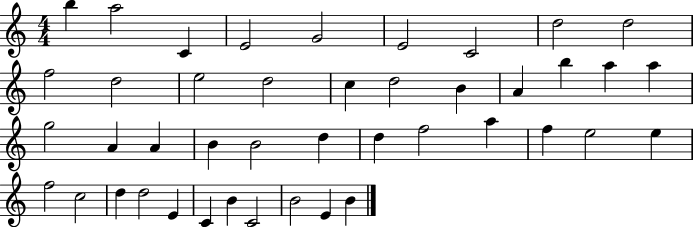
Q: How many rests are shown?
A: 0